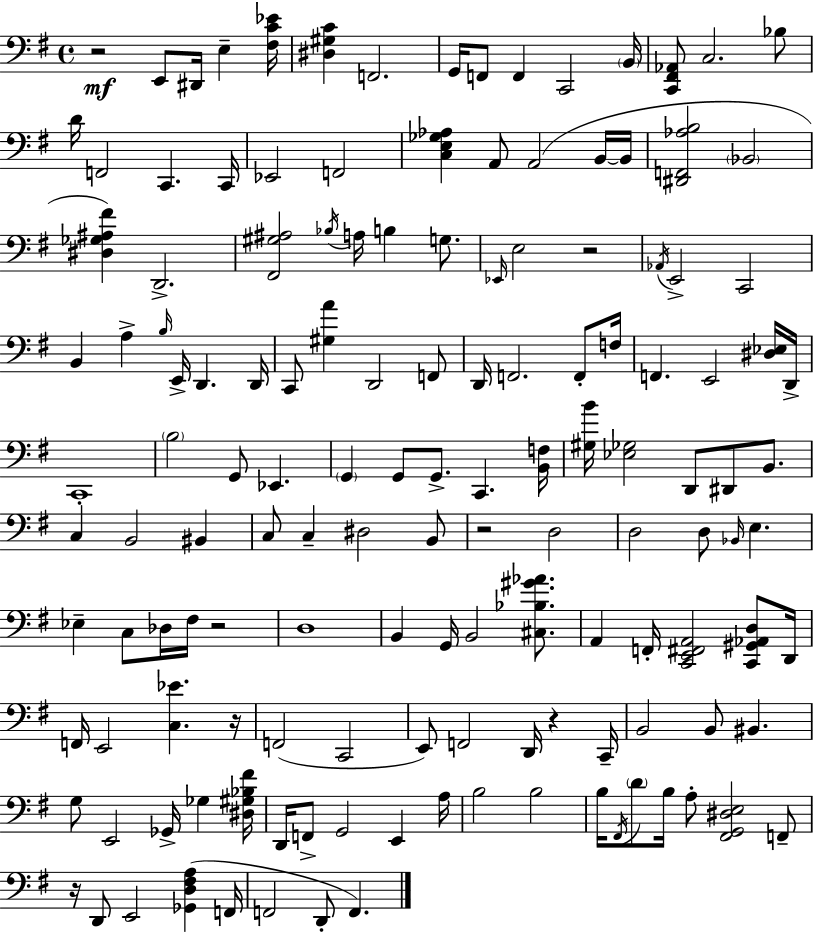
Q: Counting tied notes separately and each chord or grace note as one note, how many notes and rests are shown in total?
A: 142